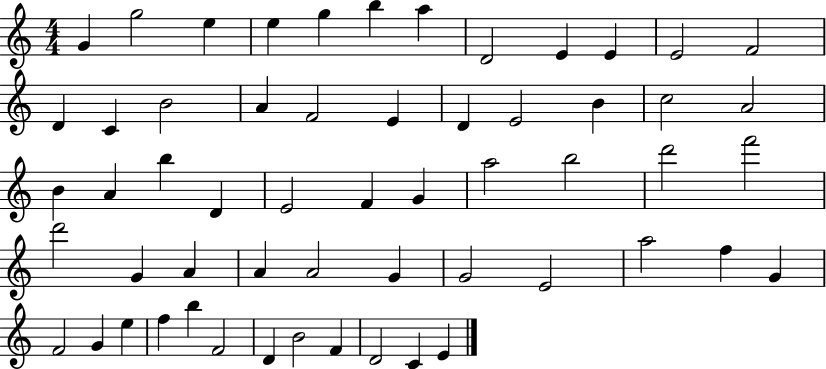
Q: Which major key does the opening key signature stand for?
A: C major